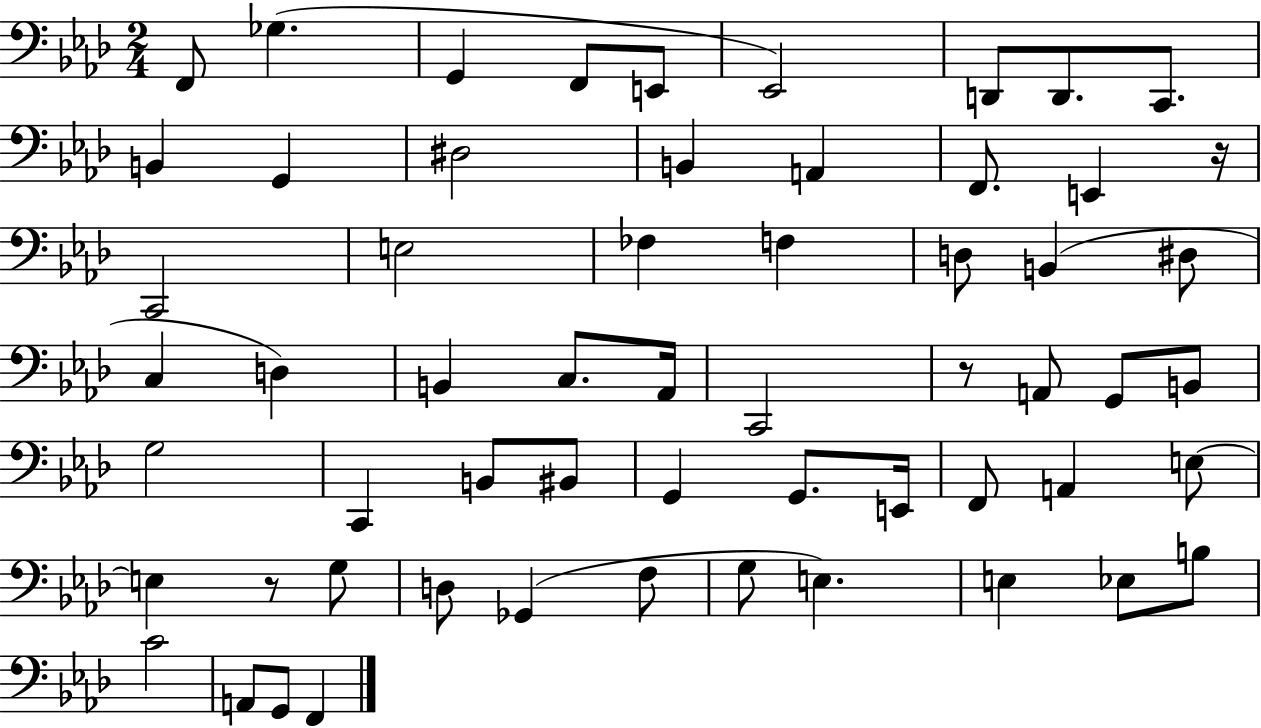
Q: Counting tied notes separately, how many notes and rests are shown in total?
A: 59